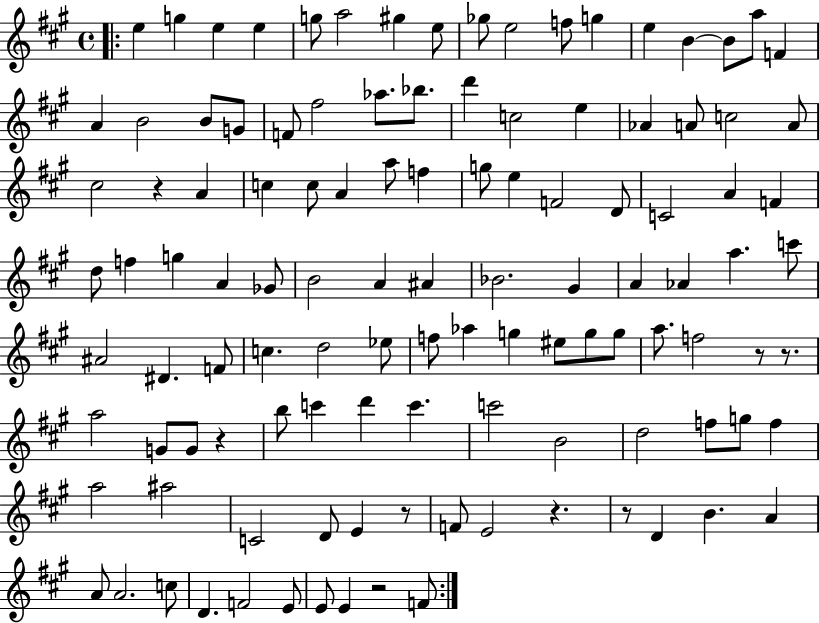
{
  \clef treble
  \time 4/4
  \defaultTimeSignature
  \key a \major
  \repeat volta 2 { \bar ".|:" e''4 g''4 e''4 e''4 | g''8 a''2 gis''4 e''8 | ges''8 e''2 f''8 g''4 | e''4 b'4~ b'8 a''8 f'4 | \break a'4 b'2 b'8 g'8 | f'8 fis''2 aes''8. bes''8. | d'''4 c''2 e''4 | aes'4 a'8 c''2 a'8 | \break cis''2 r4 a'4 | c''4 c''8 a'4 a''8 f''4 | g''8 e''4 f'2 d'8 | c'2 a'4 f'4 | \break d''8 f''4 g''4 a'4 ges'8 | b'2 a'4 ais'4 | bes'2. gis'4 | a'4 aes'4 a''4. c'''8 | \break ais'2 dis'4. f'8 | c''4. d''2 ees''8 | f''8 aes''4 g''4 eis''8 g''8 g''8 | a''8. f''2 r8 r8. | \break a''2 g'8 g'8 r4 | b''8 c'''4 d'''4 c'''4. | c'''2 b'2 | d''2 f''8 g''8 f''4 | \break a''2 ais''2 | c'2 d'8 e'4 r8 | f'8 e'2 r4. | r8 d'4 b'4. a'4 | \break a'8 a'2. c''8 | d'4. f'2 e'8 | e'8 e'4 r2 f'8 | }
}